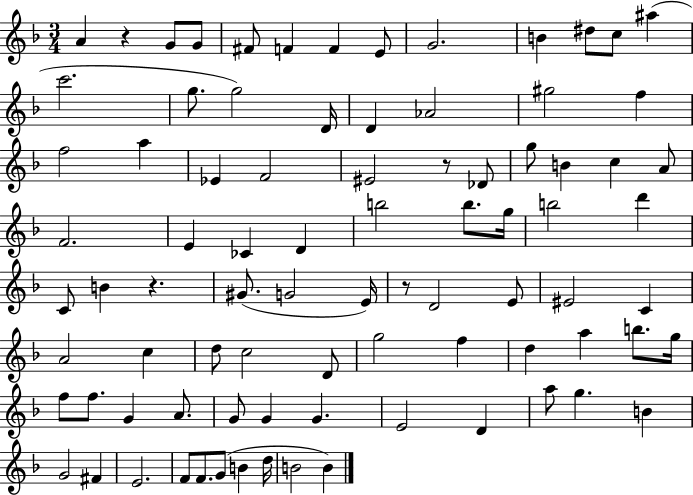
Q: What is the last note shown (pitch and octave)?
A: B4